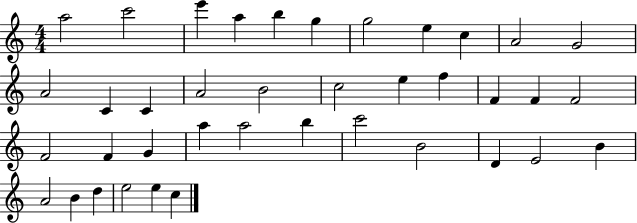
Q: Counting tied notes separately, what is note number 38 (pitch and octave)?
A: E5